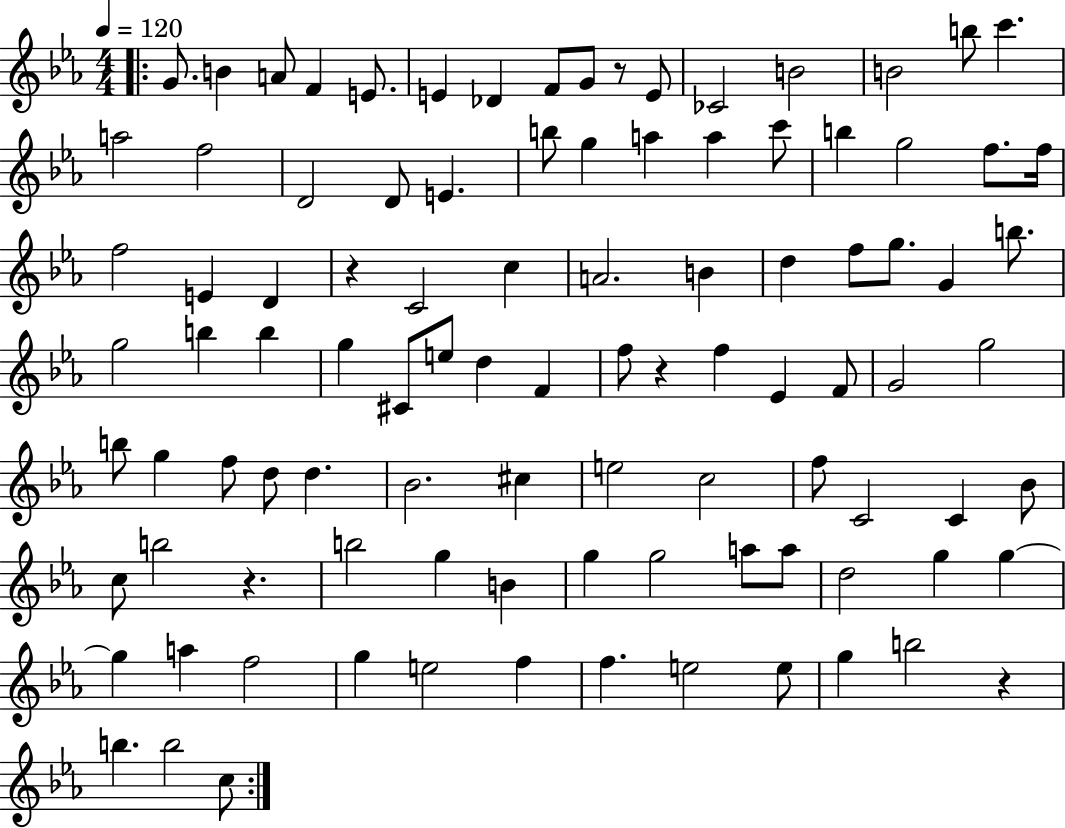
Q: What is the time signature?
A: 4/4